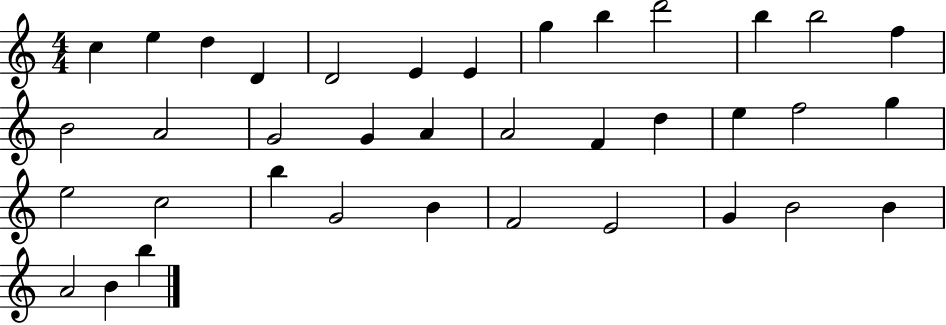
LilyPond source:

{
  \clef treble
  \numericTimeSignature
  \time 4/4
  \key c \major
  c''4 e''4 d''4 d'4 | d'2 e'4 e'4 | g''4 b''4 d'''2 | b''4 b''2 f''4 | \break b'2 a'2 | g'2 g'4 a'4 | a'2 f'4 d''4 | e''4 f''2 g''4 | \break e''2 c''2 | b''4 g'2 b'4 | f'2 e'2 | g'4 b'2 b'4 | \break a'2 b'4 b''4 | \bar "|."
}